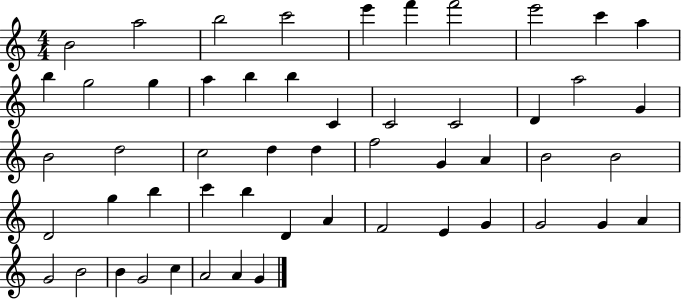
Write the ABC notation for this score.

X:1
T:
M:4/4
L:1/8
K:C
B4 a4 | b4 c'4 | e'2 f'2 f'4 | e'4 c'2 a2 |
b2 g4 g2 | a2 b2 b2 C2 | C4 C4 | D2 a4 G2 |
B4 d4 | c4 d2 d2 | f4 G2 A2 | B4 B4 |
D4 g2 b2 | c'2 b2 D2 A2 | F4 E2 G2 | G4 G2 A2 |
G4 B4 | B2 G4 c2 | A4 A2 G2 |]